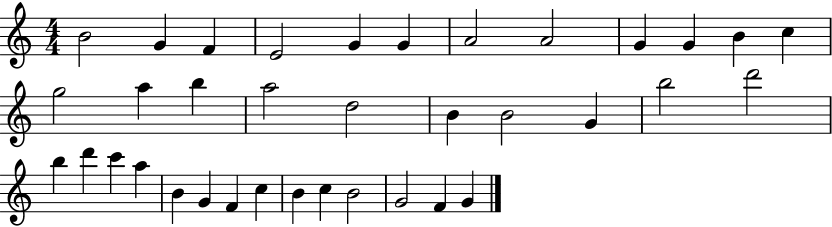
B4/h G4/q F4/q E4/h G4/q G4/q A4/h A4/h G4/q G4/q B4/q C5/q G5/h A5/q B5/q A5/h D5/h B4/q B4/h G4/q B5/h D6/h B5/q D6/q C6/q A5/q B4/q G4/q F4/q C5/q B4/q C5/q B4/h G4/h F4/q G4/q